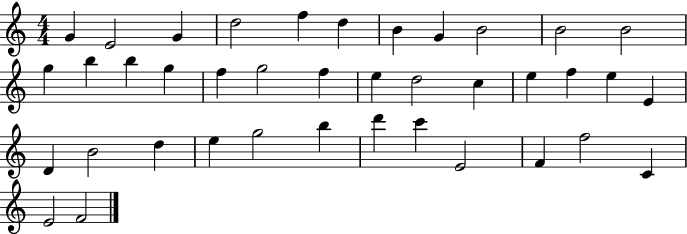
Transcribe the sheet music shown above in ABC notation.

X:1
T:
M:4/4
L:1/8
K:C
G2 E4 G2 | d4 f2 d2 | B2 G2 B4 | B4 B4 |
g2 b2 b2 g2 | f2 g4 f2 | e2 d4 c2 | e2 f2 e2 E2 |
D2 B4 d2 | e2 g4 b2 | d'2 c'2 E4 | F2 f4 C2 |
E4 F4 |]